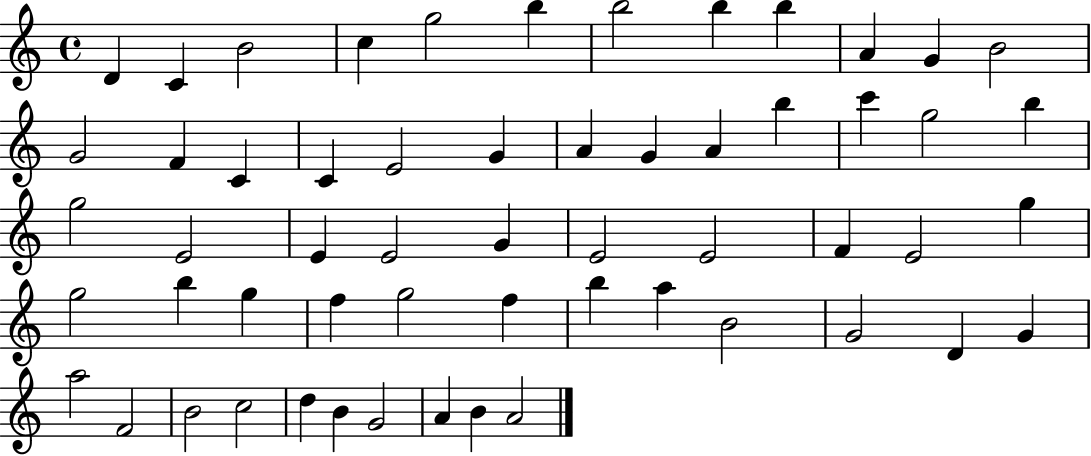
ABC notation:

X:1
T:
M:C
L:1/8
K:C
D2 C2 B4 | c2 g4 b2 | b4 b2 b2 | A2 G2 B4 |
G4 F2 C2 | C2 E4 G2 | A2 G2 A2 b2 | c'2 g4 b2 |
g4 E4 | E2 E4 G2 | E4 E4 | F2 E4 g2 |
g4 b2 g2 | f2 g4 f2 | b2 a2 B4 | G4 D2 G2 |
a4 F4 | B4 c4 | d2 B2 G4 | A2 B2 A4 |]